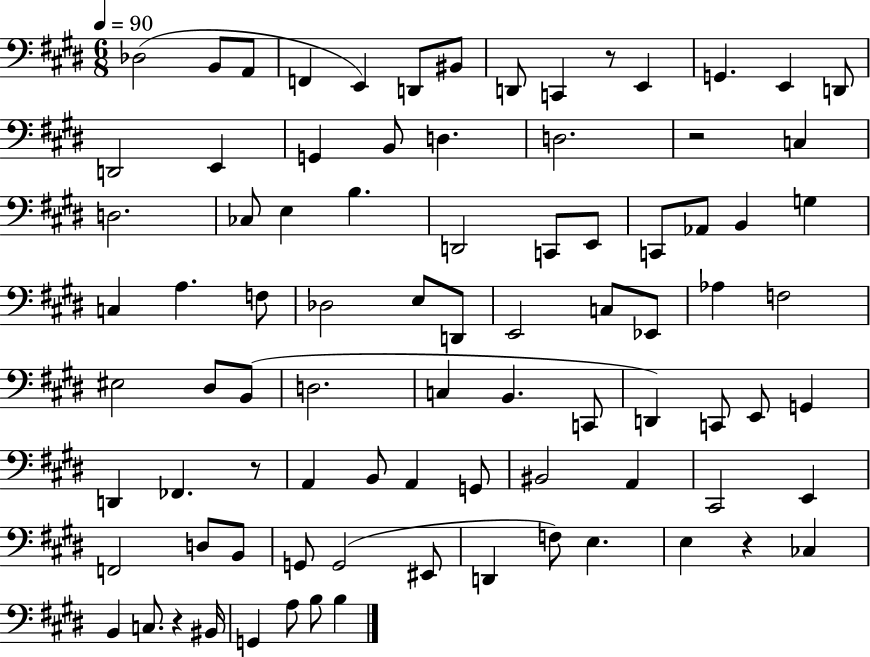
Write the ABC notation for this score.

X:1
T:
M:6/8
L:1/8
Q:1/4=90
K:E clef=bass
(_D,4 B,, A,, | =F,,2 E,,2) =D,, ^B,, | =D,, =C,,2 z E,,2 | =G,,3 E,,2 =D,, |
=D,,4 E,,2 | =G,,2 B,, =D,3 | =D,6 | z4 =C,2 |
=D,6 | _C, E,2 B,3 | =D,,4 =C,, E,, | =C,, _A,, B,,2 =G,2 |
=C,2 A,3 =F, | _D,4 E, =D,, | E,,4 =C, _E,, | _A,2 =F,4 |
^E,4 D, (B,, | =D,6 | =C,2 B,,3 =C,, | =D,,2) =C,, E,, =G,,2 |
=D,,2 _F,,3 z | A,,2 B,, A,,2 =G,, | ^B,,4 A,,2 | C,,4 E,,2 |
=F,,4 =D, B,, | =G,, (=G,,4 ^E,, | =D,,2 =F,) E,3 | E,2 z2 _C,2 |
B,,2 =C,3/2 z2 ^B,,/2 | =G,,2 A, B, B,2 |]